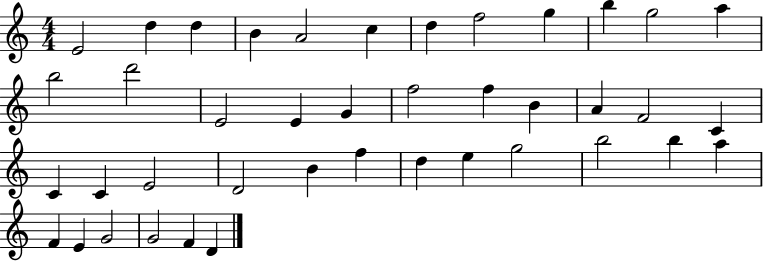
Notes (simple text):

E4/h D5/q D5/q B4/q A4/h C5/q D5/q F5/h G5/q B5/q G5/h A5/q B5/h D6/h E4/h E4/q G4/q F5/h F5/q B4/q A4/q F4/h C4/q C4/q C4/q E4/h D4/h B4/q F5/q D5/q E5/q G5/h B5/h B5/q A5/q F4/q E4/q G4/h G4/h F4/q D4/q